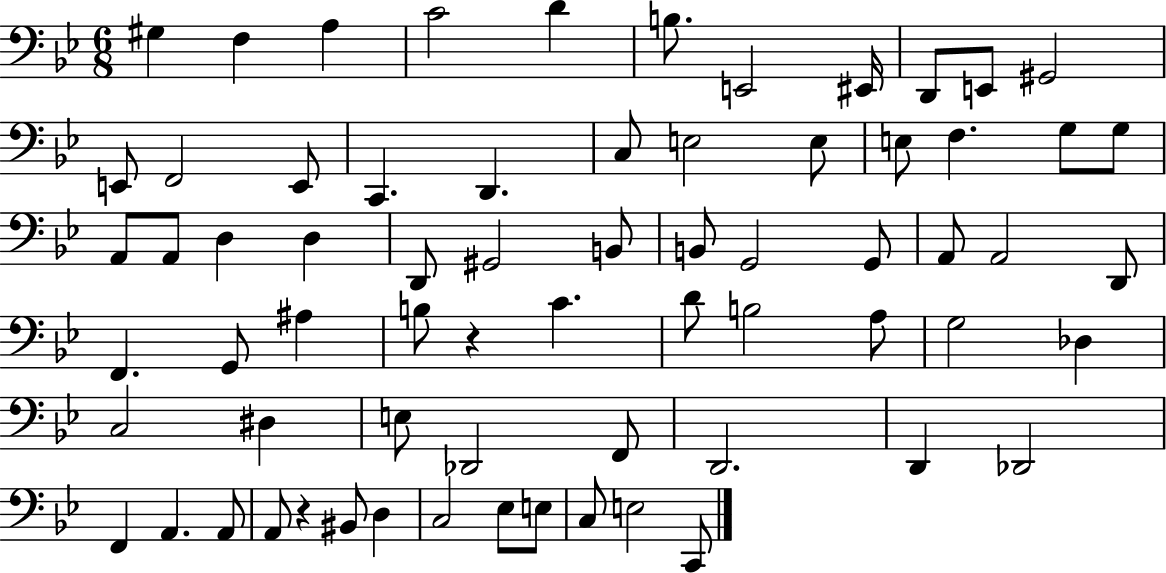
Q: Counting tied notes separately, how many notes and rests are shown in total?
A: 68